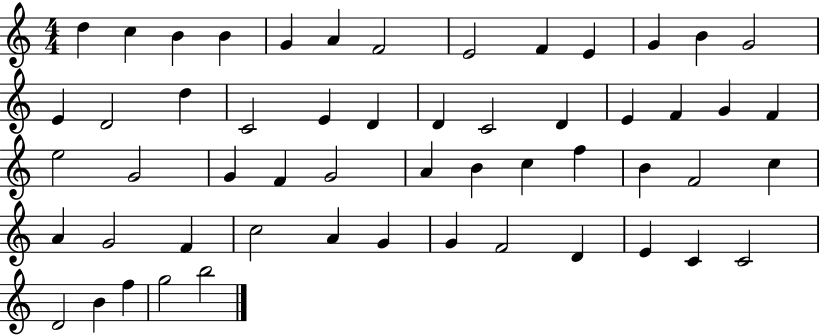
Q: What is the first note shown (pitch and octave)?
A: D5